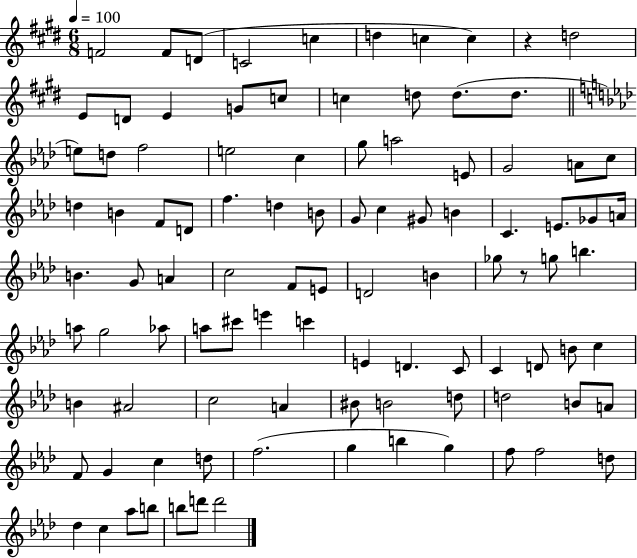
X:1
T:
M:6/8
L:1/8
Q:1/4=100
K:E
=F4 =F (=D | =C4 =c2 | =d2 =c2 =c2) | z2 =d4 |
E =D E2 =G =c | =c2 =d (=d3/2 =d3/2 ||
K:Ab
=e) =d f4 | =e4 c2 | g =a4 =E | G4 =A c |
=d2 =B2 F =D | f3 =d2 =B | G c2 ^G =B2 | C3 =E3/2 _G =A/2 |
=B3 G =A2 | c4 F =E | =D4 =B2 | _g z =g =b3 |
=a g4 _a | =a ^c' =e'2 =c'2 | =E2 =D3 C | C2 =D =B c2 |
=B2 ^A4 | c4 =A2 | ^B =B4 =d | =d4 =B =A |
F G2 c2 =d | (f6 | g2 =b2 g2) | f f4 =d |
d2 c2 a =b | =b =d' =d'4 |]